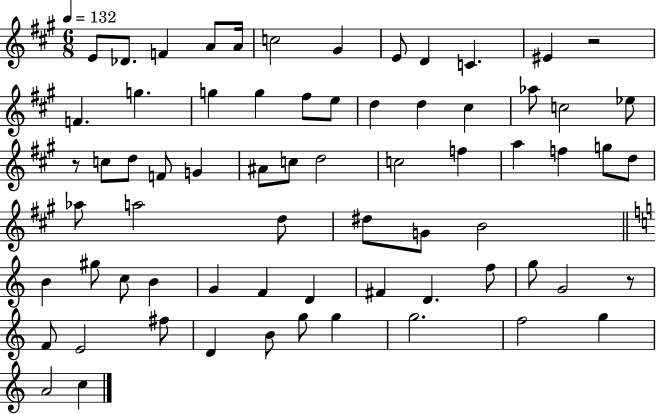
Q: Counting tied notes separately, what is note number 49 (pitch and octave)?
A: D4